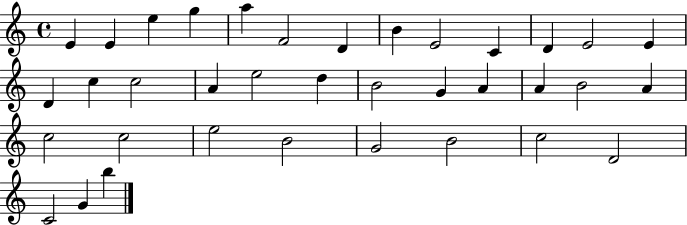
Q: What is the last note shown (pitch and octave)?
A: B5